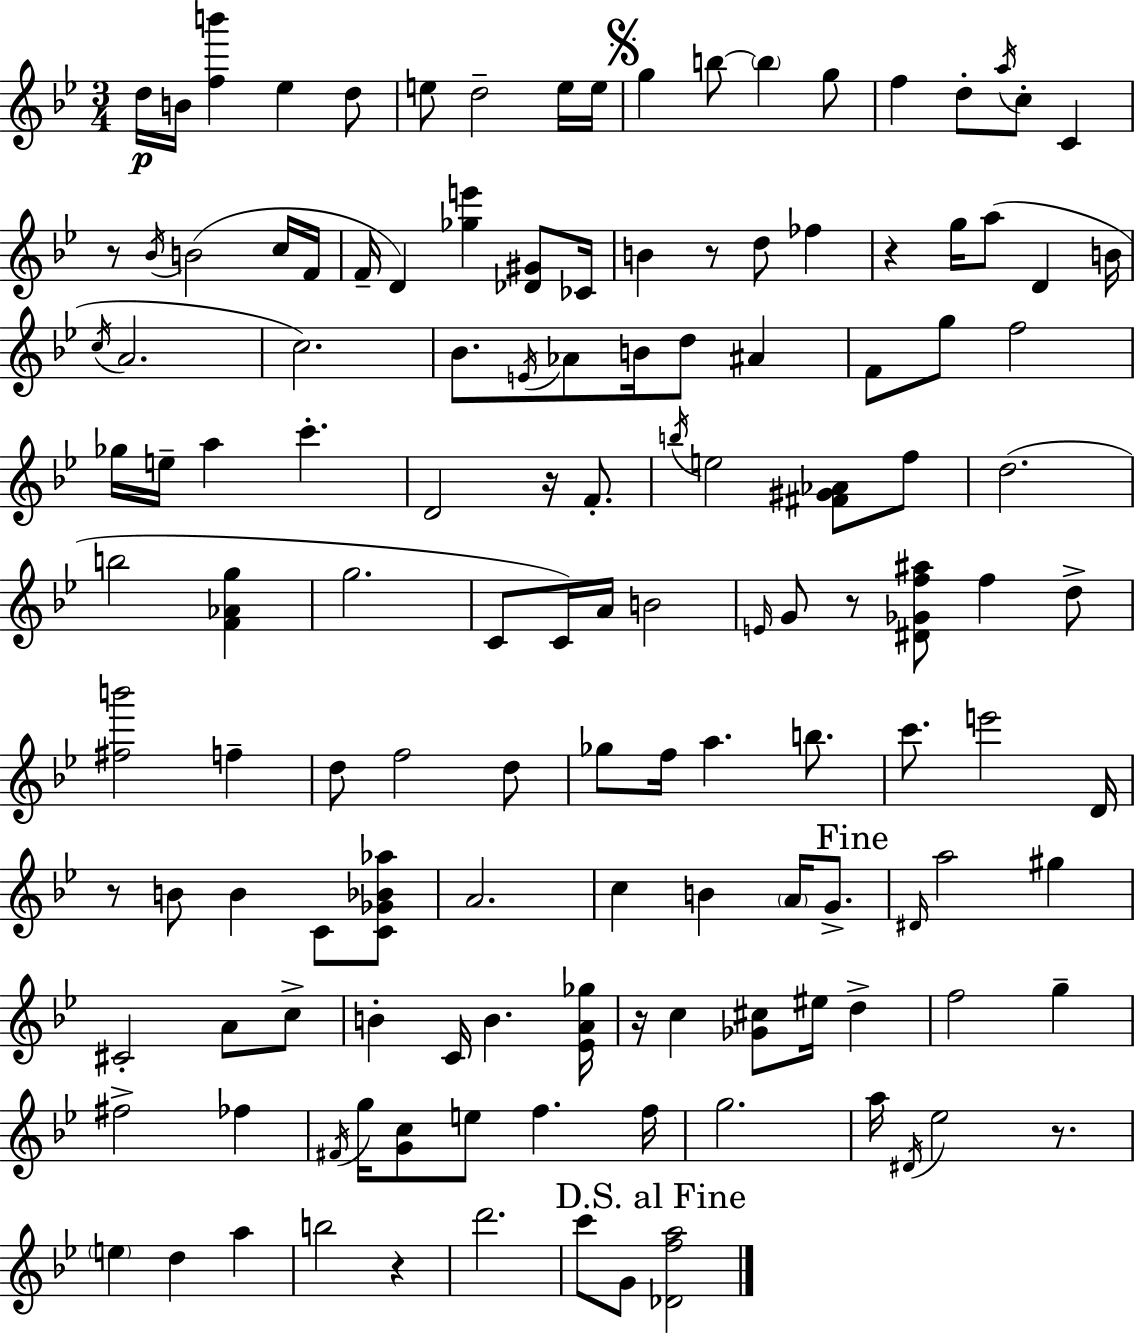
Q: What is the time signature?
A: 3/4